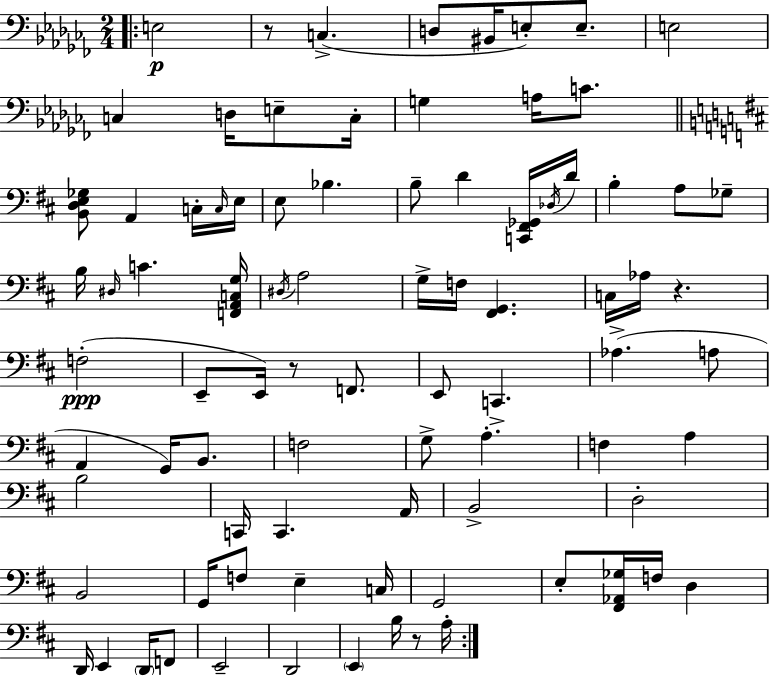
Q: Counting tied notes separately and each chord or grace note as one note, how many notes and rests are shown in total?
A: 85